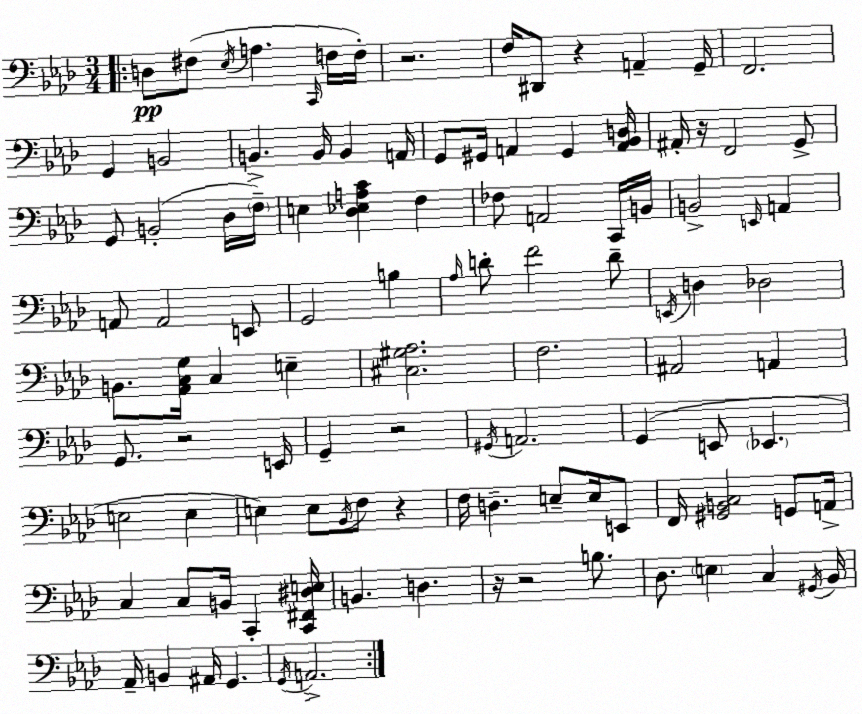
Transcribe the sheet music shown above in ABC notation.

X:1
T:
M:3/4
L:1/8
K:Fm clef=bass
|: !pp!=D, (^F, {/E,/2} =A,3 {C,,/2} =F,/2 .=F,/2) | z6 | F,/2 ^D,, z2 !tenuto!=A,,2 !tenuto!G,,/2 | F,,6 |
G,,2 =B,,4 | !accent!=B,,3 =B,,/2 =B,,2 =A,,/2 | G,, ^G,,/2 =A,,2 ^G,,2 [=A,,B,,=D,]/2 | .^A,,/2 z/2 F,,4 !accent!G,, |
G,, (.=B,,4 D,/2 !tenuto!F,/2) | =E,2 [D,_E,=A,C]2 F,2 | _F, =A,,4 C,,/2 =B,,/2 | !accent!=B,,4 {=E,,/2} =A,,2 |
=A,, =A,,4 =E,, | G,,4 =B,2 | {A,/2} .=D F4 !tenuto!=D | {/=E,,/2} =D,2 _D,4 |
=B,,3/2 [A,,C,G,]/2 C,2 !tenuto!=E,2 | [^C,^G,A,]6 | F,6 | ^A,,4 =A,,2 |
G,,3/2 z4 =E,,/2 | !tenuto!G,,2 z4 | {/^G,,/2} =A,,6 | (G,,2 =E,, _E,,3 |
=E,4 =E,2 | =E,2) =E, {/B,,/2} F, z2 | F,/2 !tenuto!=D,3 !tenuto!=E, =E,/2 =E,, | F,,/2 [^G,,=B,,C,]4 =G,, !accent!=A,,/2 |
C,2 C, =B,,/2 .C,,2 [C,,^F,,^D,=E,]/2 | =B,,3 =D,3 | z/2 z4 =B,3/2 | D,3/2 =E,2 C,2 {/^G,,/2} B,,/2 |
!tenuto!A,,/2 =B,,2 ^A,,/2 G,,3 | {/G,,/2} !accent!=A,,6 :|